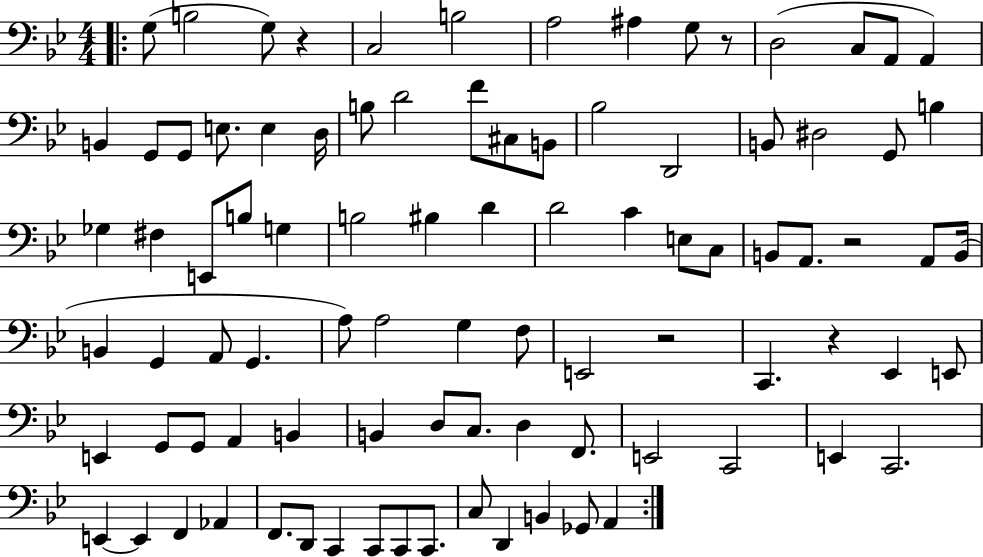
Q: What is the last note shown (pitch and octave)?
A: A2